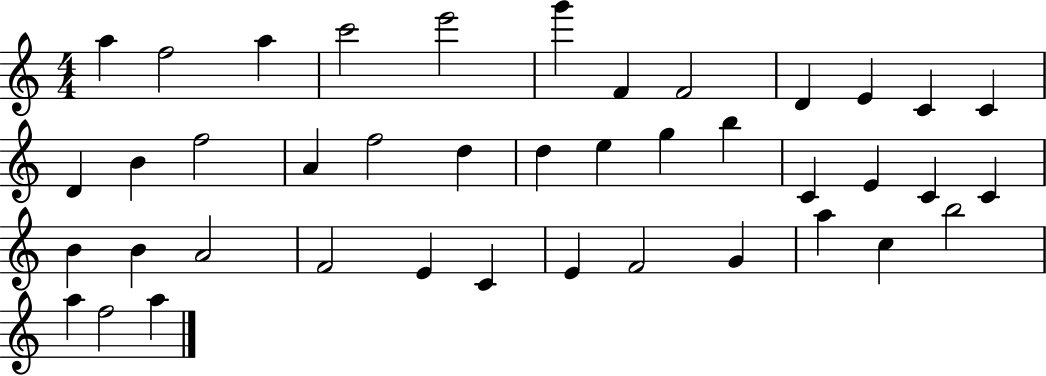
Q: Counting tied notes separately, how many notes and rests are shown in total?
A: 41